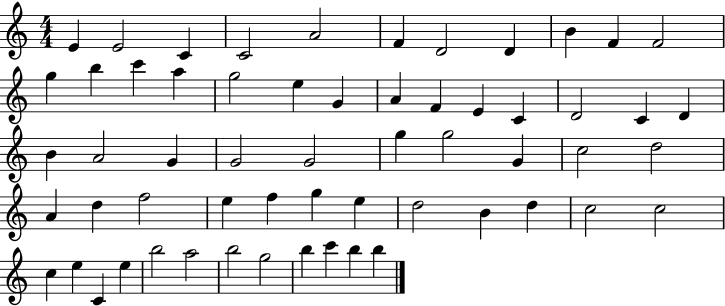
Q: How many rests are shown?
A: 0